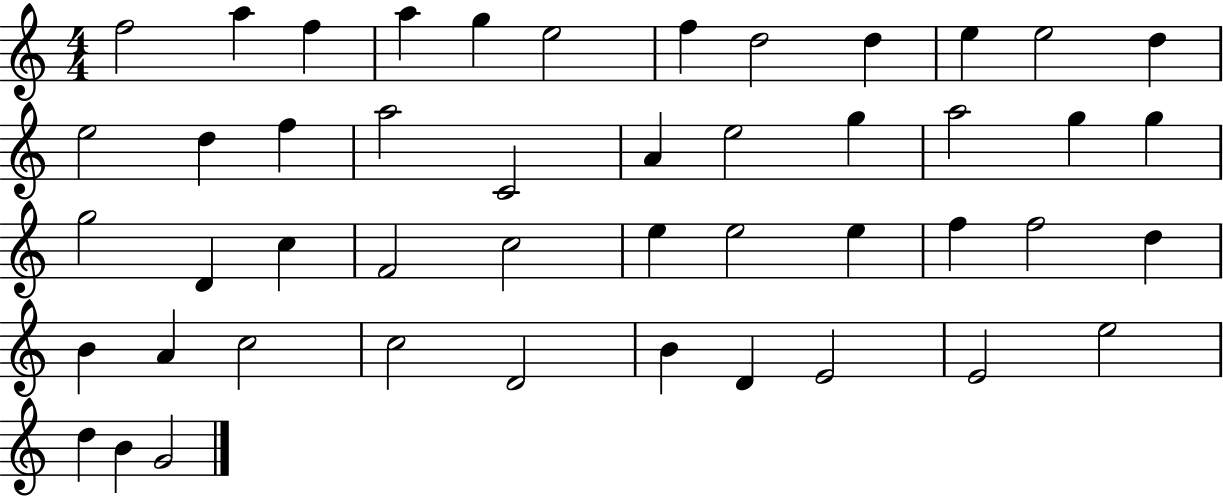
X:1
T:
M:4/4
L:1/8
K:C
f4 a2 f2 | a2 g2 e4 | f2 d4 d2 | e2 e4 d2 |
e4 d2 f2 | a4 C4 | A2 e4 g2 | a4 g2 g2 |
g4 D2 c2 | F4 c4 | e2 e4 e2 | f2 f4 d2 |
B2 A2 c4 | c4 D4 | B2 D2 E4 | E4 e4 |
d2 B2 G4 |]